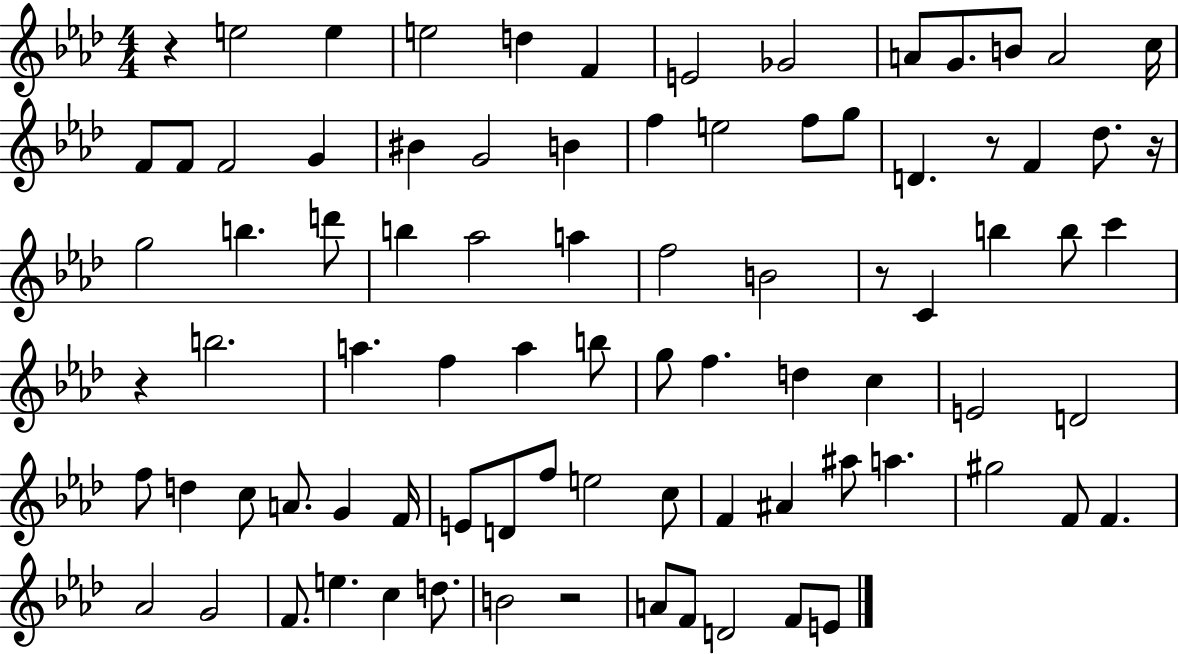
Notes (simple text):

R/q E5/h E5/q E5/h D5/q F4/q E4/h Gb4/h A4/e G4/e. B4/e A4/h C5/s F4/e F4/e F4/h G4/q B#4/q G4/h B4/q F5/q E5/h F5/e G5/e D4/q. R/e F4/q Db5/e. R/s G5/h B5/q. D6/e B5/q Ab5/h A5/q F5/h B4/h R/e C4/q B5/q B5/e C6/q R/q B5/h. A5/q. F5/q A5/q B5/e G5/e F5/q. D5/q C5/q E4/h D4/h F5/e D5/q C5/e A4/e. G4/q F4/s E4/e D4/e F5/e E5/h C5/e F4/q A#4/q A#5/e A5/q. G#5/h F4/e F4/q. Ab4/h G4/h F4/e. E5/q. C5/q D5/e. B4/h R/h A4/e F4/e D4/h F4/e E4/e